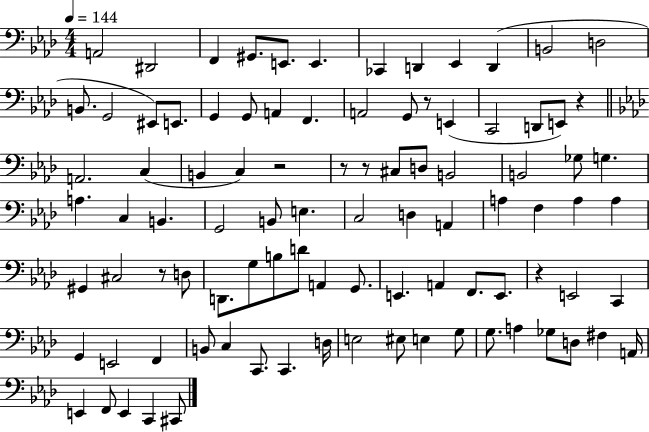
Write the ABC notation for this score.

X:1
T:
M:4/4
L:1/8
Q:1/4=144
K:Ab clef=bass
=A,,4 ^D,,4 | F,,2 ^G,,3/2 =E,,3/2 =E,,3 | _C,,2 =D,,2 E,,2 (=D,,2 | =B,,4 =D,4 |
=B,,3/2 G,,4 ^E,,) =E,,3/2 | G,,2 G,, =A,,2 F,,3 | =A,,4 G,, z (=E,,2 | C,,4 =D,, =E,,) z2 ||
K:Ab clef=bass
=A,,6 (C,2 | =B,,2 C,2) z4 | z z ^C, =D, =B,,4 | =B,,4 _G, =G,3 |
=A,3 C,2 =B,,3 | G,,4 =B,, =E,3 | C,4 =D,2 =A,,2 | =A,2 F,2 =A,2 =A,2 |
^G,,2 ^C,4 z =D, | =D,,3/2 G, =B, =D =A,,2 G,,3/2 | =E,,3 =A,,2 F,,3/2 =E,,3/2 | z2 =E,,4 C,,2 |
G,,2 =E,,4 F,,2 | =B,, C,2 C,,3/2 C,,3 =D,/2 | =E,4 ^E, =E,2 G, | G,3/2 =A,2 _G, =D, ^F,2 =A,,/2 |
=E,,2 F,, =E,,2 C,,2 ^C,, |]